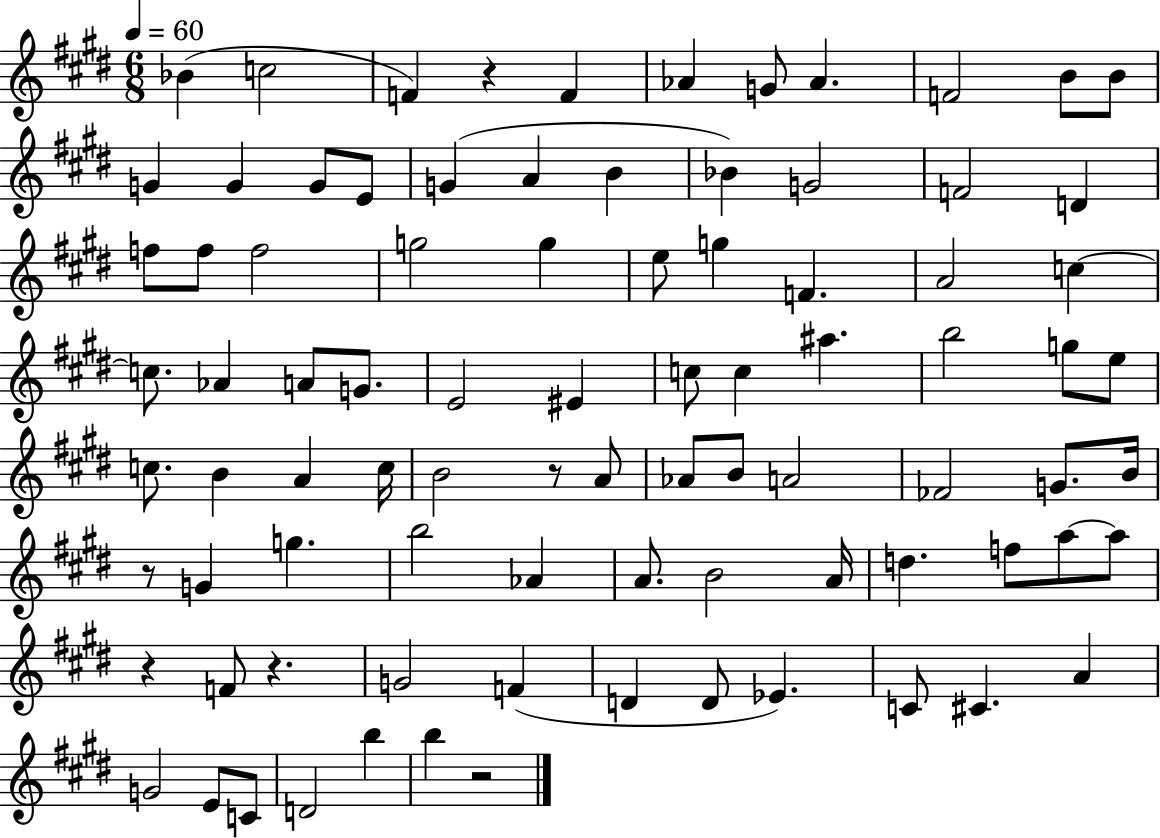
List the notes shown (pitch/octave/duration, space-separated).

Bb4/q C5/h F4/q R/q F4/q Ab4/q G4/e Ab4/q. F4/h B4/e B4/e G4/q G4/q G4/e E4/e G4/q A4/q B4/q Bb4/q G4/h F4/h D4/q F5/e F5/e F5/h G5/h G5/q E5/e G5/q F4/q. A4/h C5/q C5/e. Ab4/q A4/e G4/e. E4/h E#4/q C5/e C5/q A#5/q. B5/h G5/e E5/e C5/e. B4/q A4/q C5/s B4/h R/e A4/e Ab4/e B4/e A4/h Fb4/h G4/e. B4/s R/e G4/q G5/q. B5/h Ab4/q A4/e. B4/h A4/s D5/q. F5/e A5/e A5/e R/q F4/e R/q. G4/h F4/q D4/q D4/e Eb4/q. C4/e C#4/q. A4/q G4/h E4/e C4/e D4/h B5/q B5/q R/h